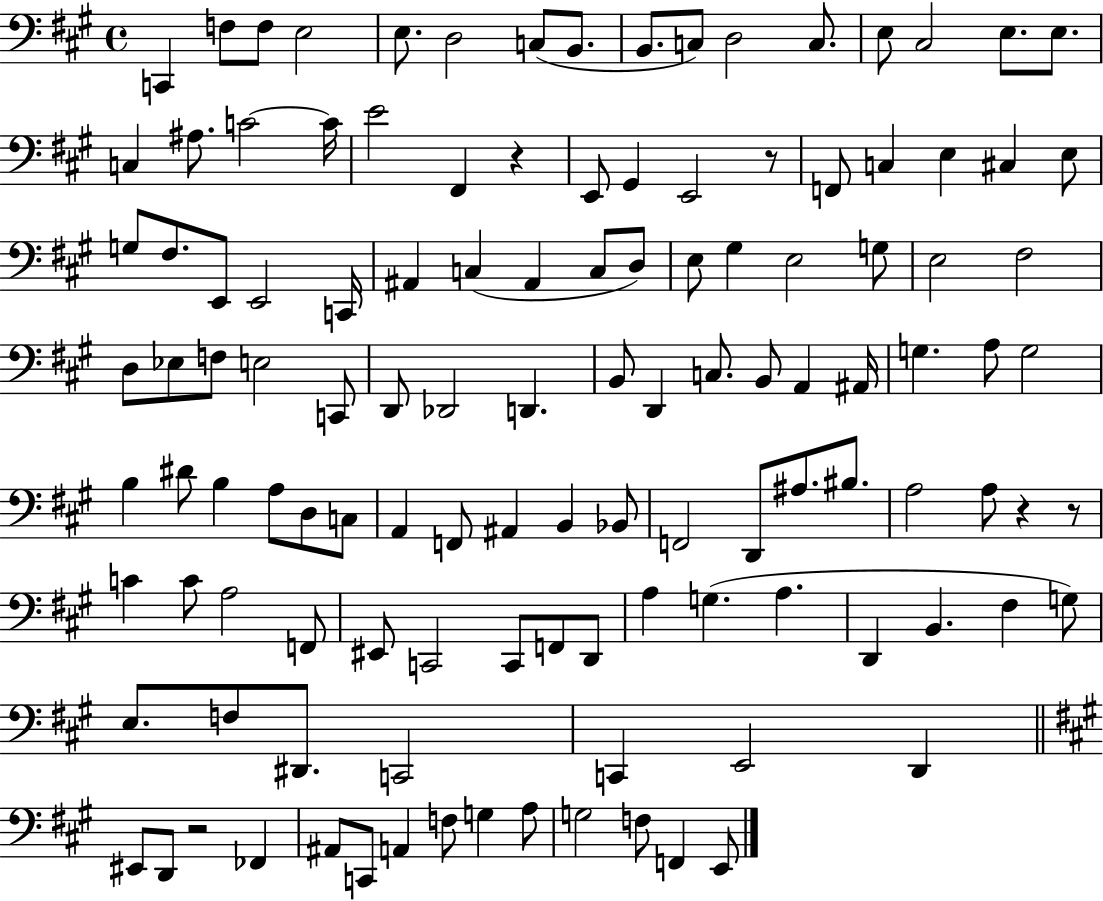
{
  \clef bass
  \time 4/4
  \defaultTimeSignature
  \key a \major
  c,4 f8 f8 e2 | e8. d2 c8( b,8. | b,8. c8) d2 c8. | e8 cis2 e8. e8. | \break c4 ais8. c'2~ c'16 | e'2 fis,4 r4 | e,8 gis,4 e,2 r8 | f,8 c4 e4 cis4 e8 | \break g8 fis8. e,8 e,2 c,16 | ais,4 c4( ais,4 c8 d8) | e8 gis4 e2 g8 | e2 fis2 | \break d8 ees8 f8 e2 c,8 | d,8 des,2 d,4. | b,8 d,4 c8. b,8 a,4 ais,16 | g4. a8 g2 | \break b4 dis'8 b4 a8 d8 c8 | a,4 f,8 ais,4 b,4 bes,8 | f,2 d,8 ais8. bis8. | a2 a8 r4 r8 | \break c'4 c'8 a2 f,8 | eis,8 c,2 c,8 f,8 d,8 | a4 g4.( a4. | d,4 b,4. fis4 g8) | \break e8. f8 dis,8. c,2 | c,4 e,2 d,4 | \bar "||" \break \key a \major eis,8 d,8 r2 fes,4 | ais,8 c,8 a,4 f8 g4 a8 | g2 f8 f,4 e,8 | \bar "|."
}